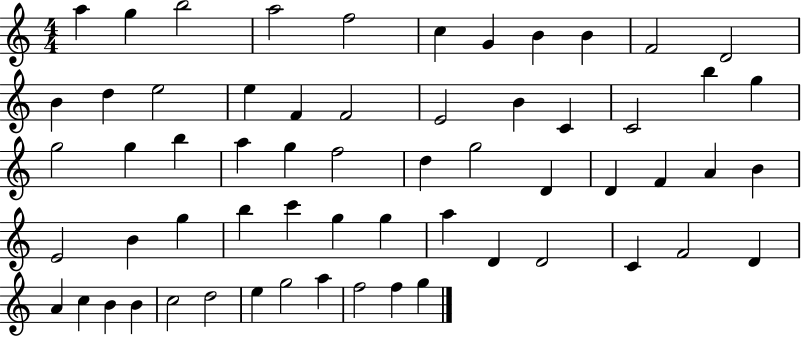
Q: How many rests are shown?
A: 0